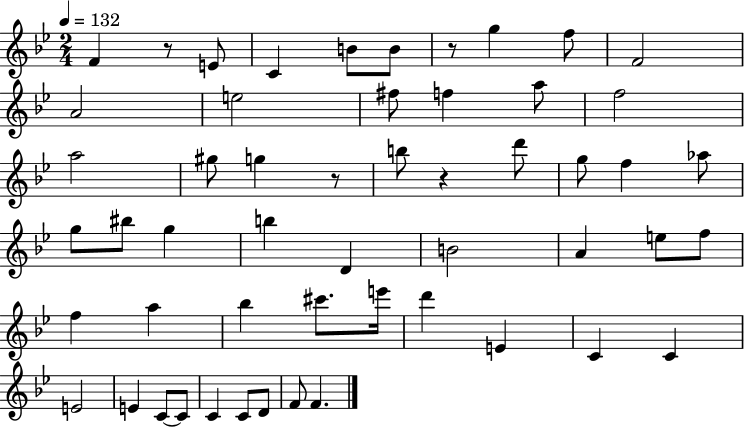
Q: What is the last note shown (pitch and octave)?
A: F4